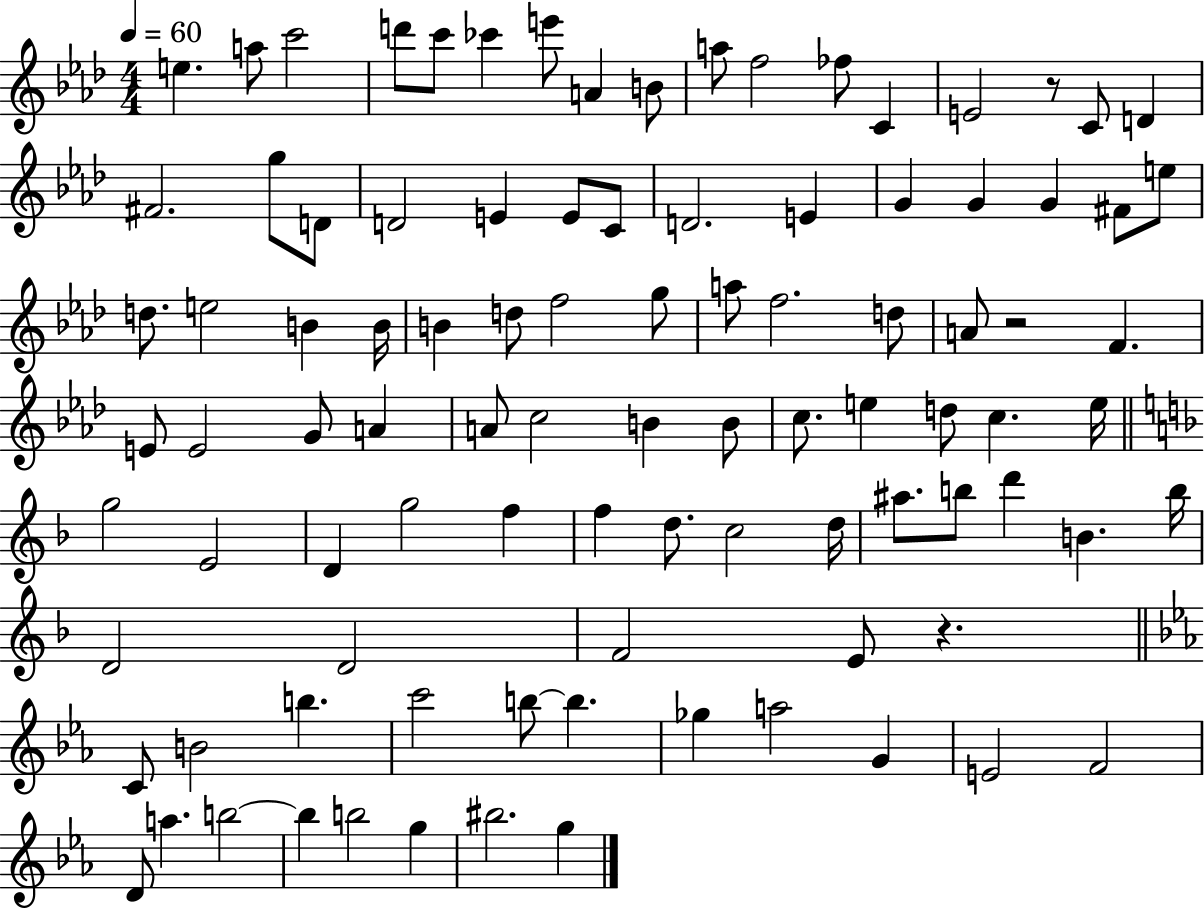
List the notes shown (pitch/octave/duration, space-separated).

E5/q. A5/e C6/h D6/e C6/e Cb6/q E6/e A4/q B4/e A5/e F5/h Fb5/e C4/q E4/h R/e C4/e D4/q F#4/h. G5/e D4/e D4/h E4/q E4/e C4/e D4/h. E4/q G4/q G4/q G4/q F#4/e E5/e D5/e. E5/h B4/q B4/s B4/q D5/e F5/h G5/e A5/e F5/h. D5/e A4/e R/h F4/q. E4/e E4/h G4/e A4/q A4/e C5/h B4/q B4/e C5/e. E5/q D5/e C5/q. E5/s G5/h E4/h D4/q G5/h F5/q F5/q D5/e. C5/h D5/s A#5/e. B5/e D6/q B4/q. B5/s D4/h D4/h F4/h E4/e R/q. C4/e B4/h B5/q. C6/h B5/e B5/q. Gb5/q A5/h G4/q E4/h F4/h D4/e A5/q. B5/h B5/q B5/h G5/q B#5/h. G5/q